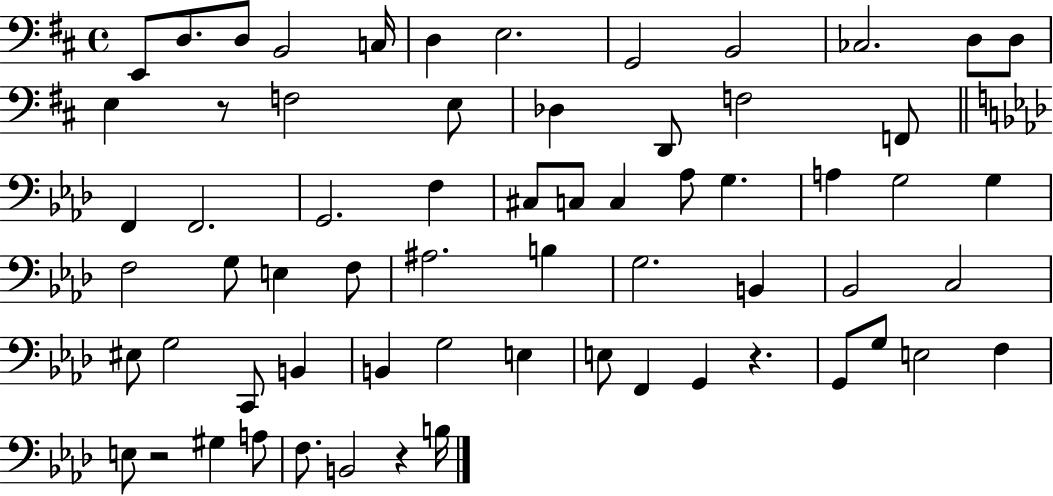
{
  \clef bass
  \time 4/4
  \defaultTimeSignature
  \key d \major
  e,8 d8. d8 b,2 c16 | d4 e2. | g,2 b,2 | ces2. d8 d8 | \break e4 r8 f2 e8 | des4 d,8 f2 f,8 | \bar "||" \break \key aes \major f,4 f,2. | g,2. f4 | cis8 c8 c4 aes8 g4. | a4 g2 g4 | \break f2 g8 e4 f8 | ais2. b4 | g2. b,4 | bes,2 c2 | \break eis8 g2 c,8 b,4 | b,4 g2 e4 | e8 f,4 g,4 r4. | g,8 g8 e2 f4 | \break e8 r2 gis4 a8 | f8. b,2 r4 b16 | \bar "|."
}